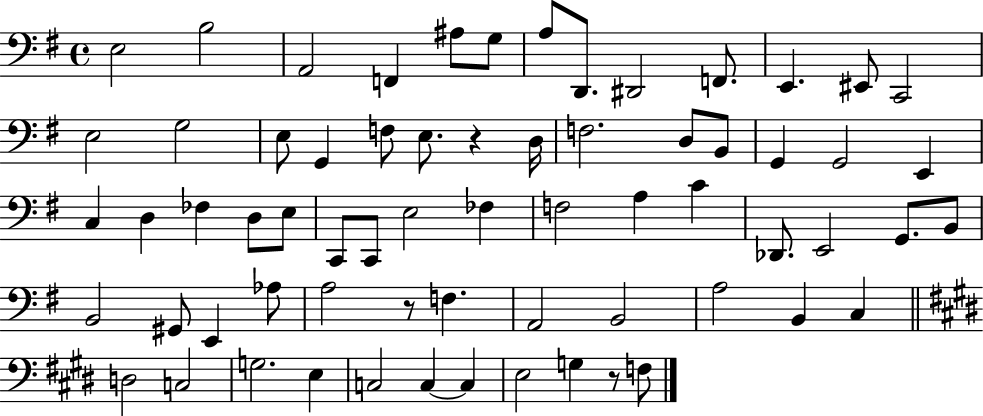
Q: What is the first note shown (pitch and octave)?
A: E3